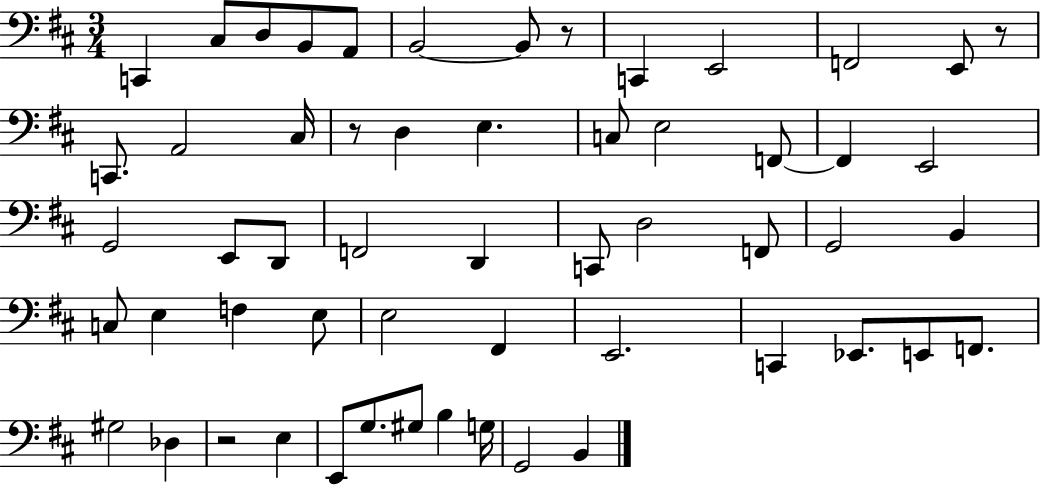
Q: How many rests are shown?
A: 4